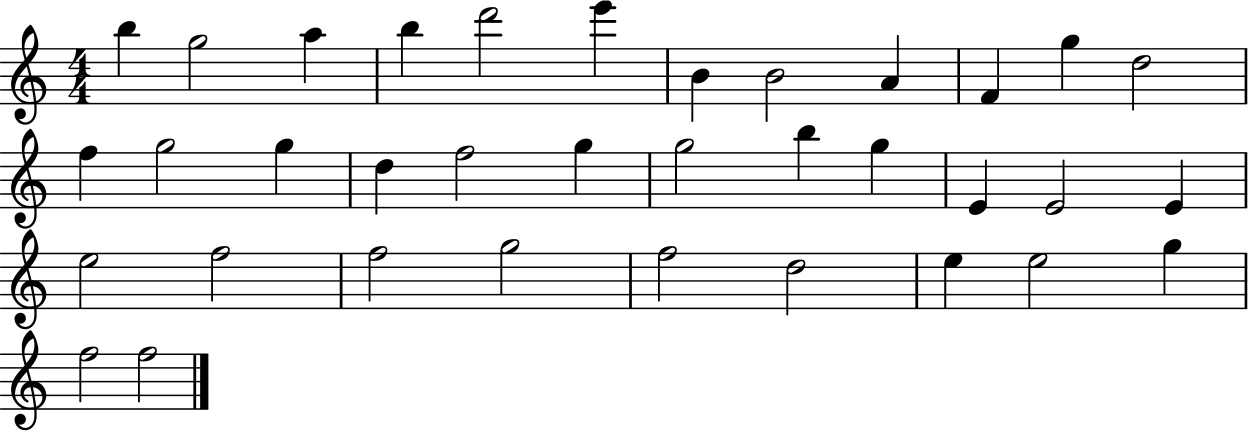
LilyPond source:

{
  \clef treble
  \numericTimeSignature
  \time 4/4
  \key c \major
  b''4 g''2 a''4 | b''4 d'''2 e'''4 | b'4 b'2 a'4 | f'4 g''4 d''2 | \break f''4 g''2 g''4 | d''4 f''2 g''4 | g''2 b''4 g''4 | e'4 e'2 e'4 | \break e''2 f''2 | f''2 g''2 | f''2 d''2 | e''4 e''2 g''4 | \break f''2 f''2 | \bar "|."
}